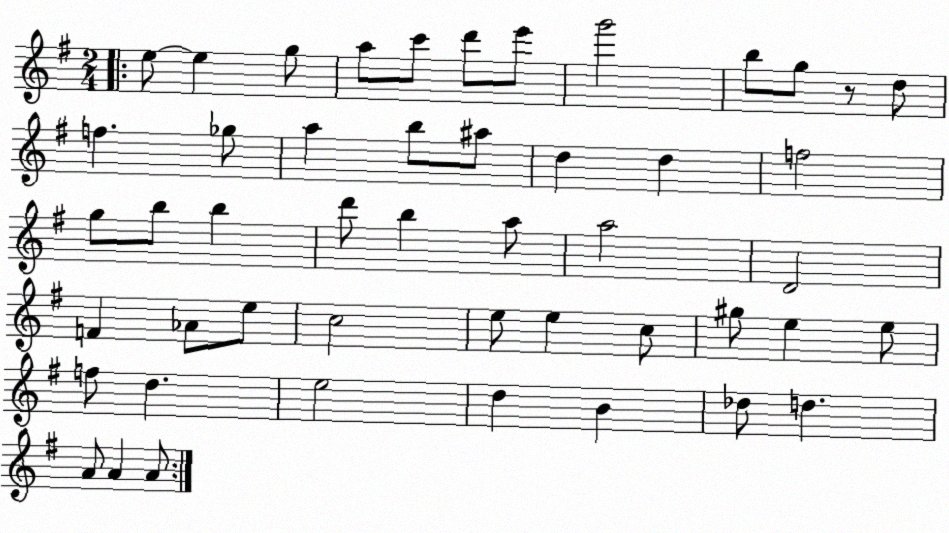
X:1
T:
M:2/4
L:1/8
K:G
|: e- e2 g | a c' d' e' | g'4 | b g z d |
=f3 _g | a2 b ^a | d2 d2 | =f4 |
g b b2 | d' b2 a | a4 | D4 |
=F2 _A e | c4 | e e2 c | ^g e2 e |
=f d3 | e4 | d2 B2 | _d =d3 |
A A2 A :|